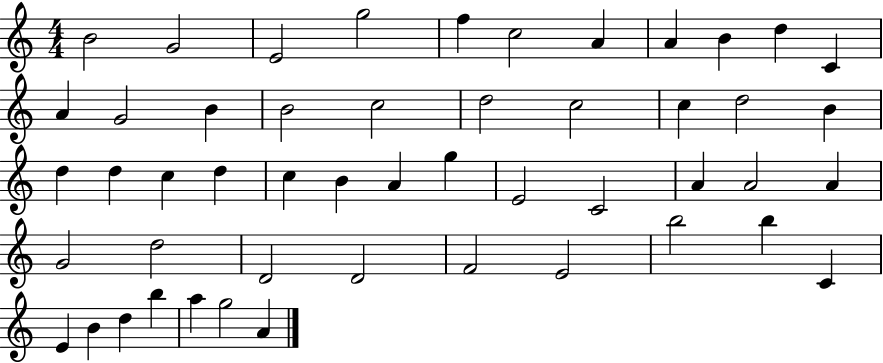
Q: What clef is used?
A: treble